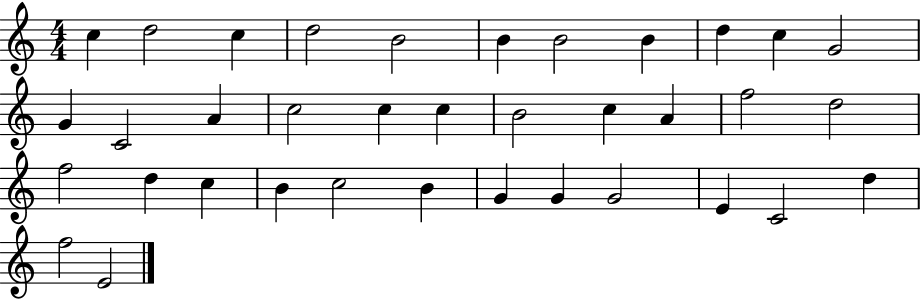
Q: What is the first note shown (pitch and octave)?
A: C5